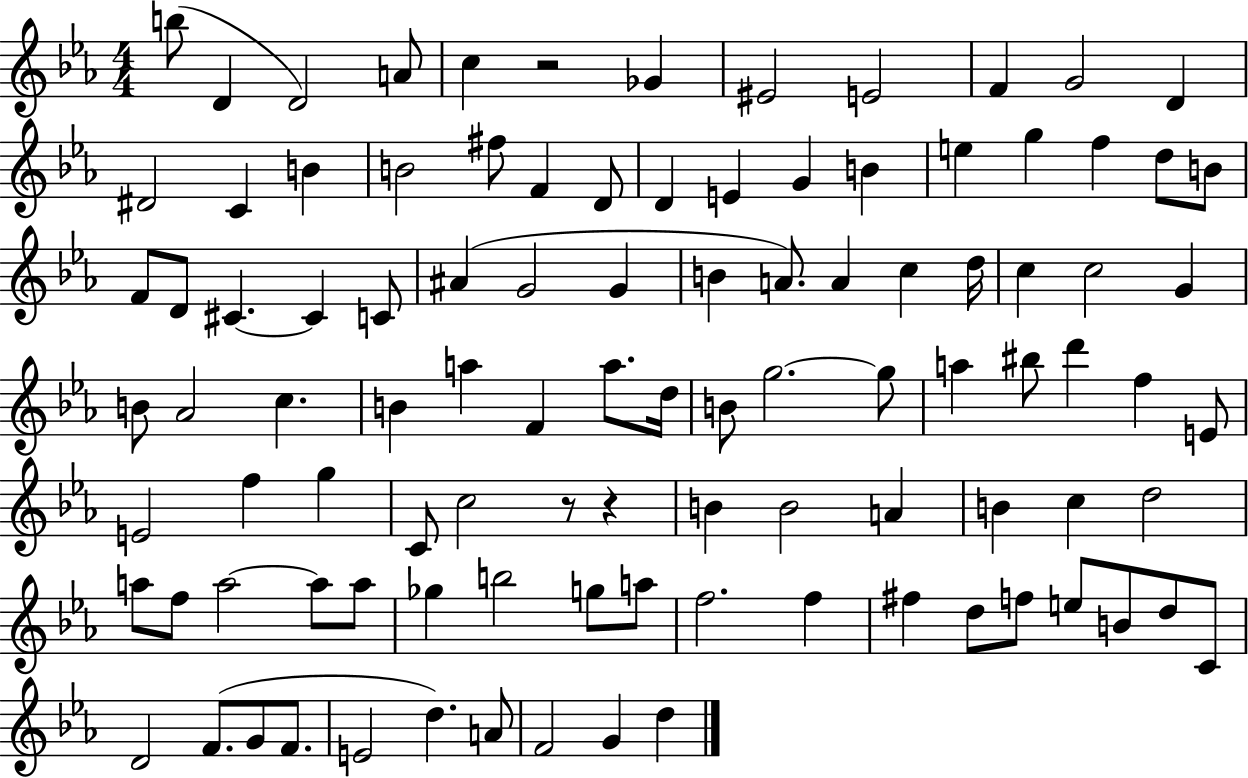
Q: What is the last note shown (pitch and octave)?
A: D5